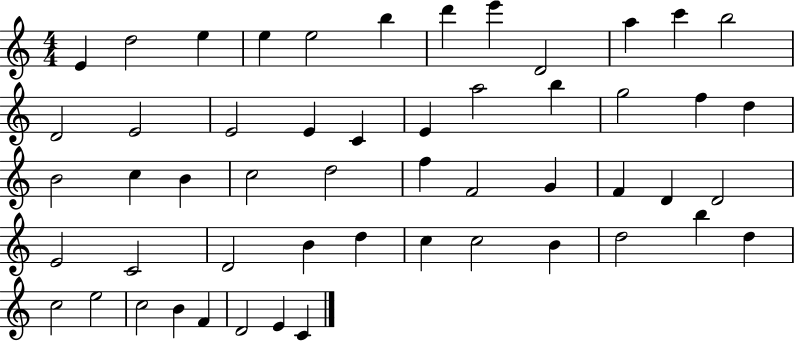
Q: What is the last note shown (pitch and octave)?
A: C4